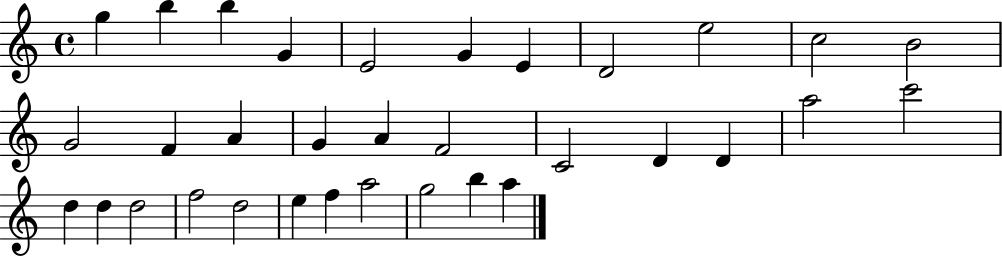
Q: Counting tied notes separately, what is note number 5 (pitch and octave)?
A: E4